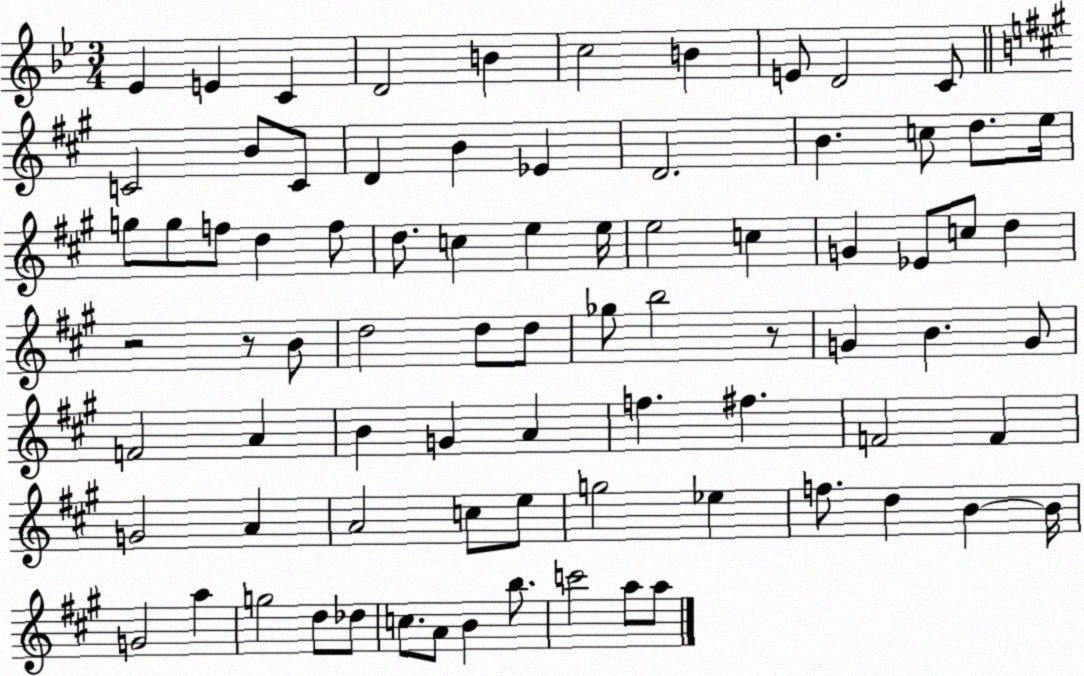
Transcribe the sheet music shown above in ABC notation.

X:1
T:
M:3/4
L:1/8
K:Bb
E2 =E2 C2 | D4 =B2 | c4 =B2 | =E D4 C ||
K:A
=C4 B =C | D2 B2 _E2 | D6 | B3 =c d3/2 e/2 |
=g =g =f d2 =f | d3/2 =c2 e2 e/2 | e4 =c2 | =G2 _E =c d2 |
z4 z B | d4 d d | _g b4 z | =G2 B3 =G |
=F4 A2 | B2 =G2 A2 | =f3 ^f3 | =F4 =F2 |
=G4 A2 | A4 =c e | =g4 _e2 | =f3/2 d2 B2- B/2 |
=G4 a2 | =g4 d _d | =c3/2 A B2 b3/2 | =c'4 a a |]